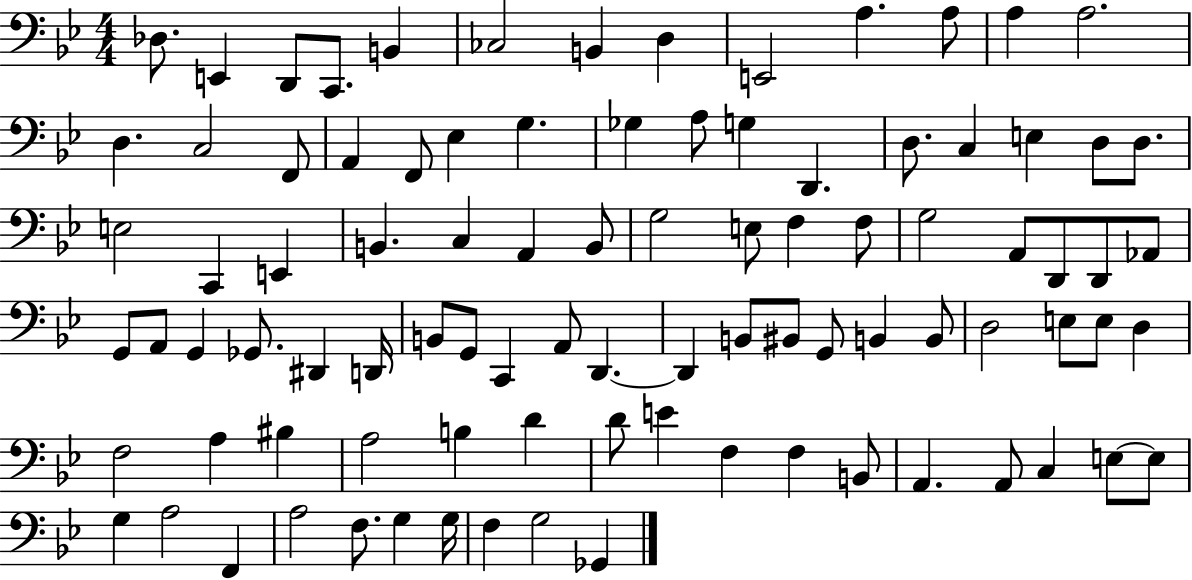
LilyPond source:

{
  \clef bass
  \numericTimeSignature
  \time 4/4
  \key bes \major
  des8. e,4 d,8 c,8. b,4 | ces2 b,4 d4 | e,2 a4. a8 | a4 a2. | \break d4. c2 f,8 | a,4 f,8 ees4 g4. | ges4 a8 g4 d,4. | d8. c4 e4 d8 d8. | \break e2 c,4 e,4 | b,4. c4 a,4 b,8 | g2 e8 f4 f8 | g2 a,8 d,8 d,8 aes,8 | \break g,8 a,8 g,4 ges,8. dis,4 d,16 | b,8 g,8 c,4 a,8 d,4.~ | d,4 b,8 bis,8 g,8 b,4 b,8 | d2 e8 e8 d4 | \break f2 a4 bis4 | a2 b4 d'4 | d'8 e'4 f4 f4 b,8 | a,4. a,8 c4 e8~ e8 | \break g4 a2 f,4 | a2 f8. g4 g16 | f4 g2 ges,4 | \bar "|."
}